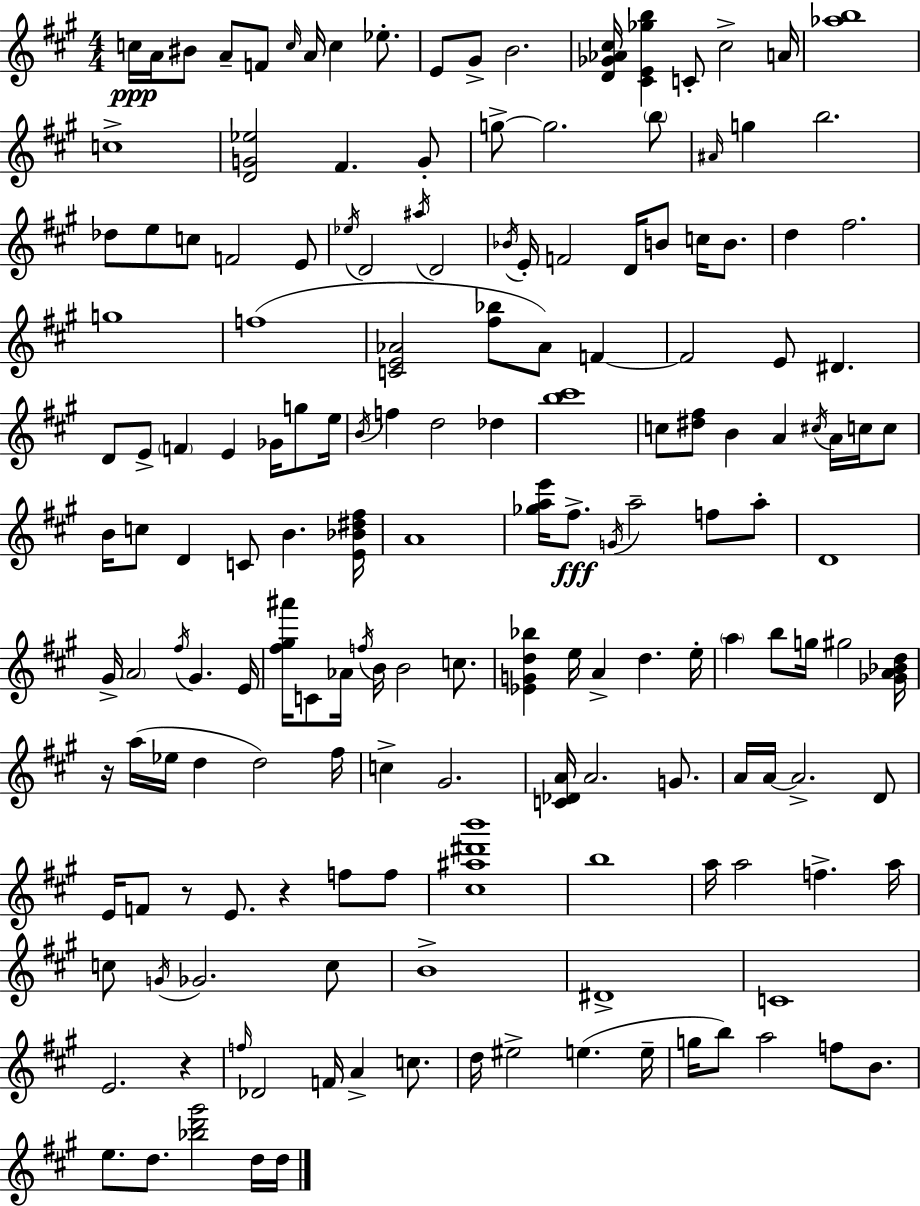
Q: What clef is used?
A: treble